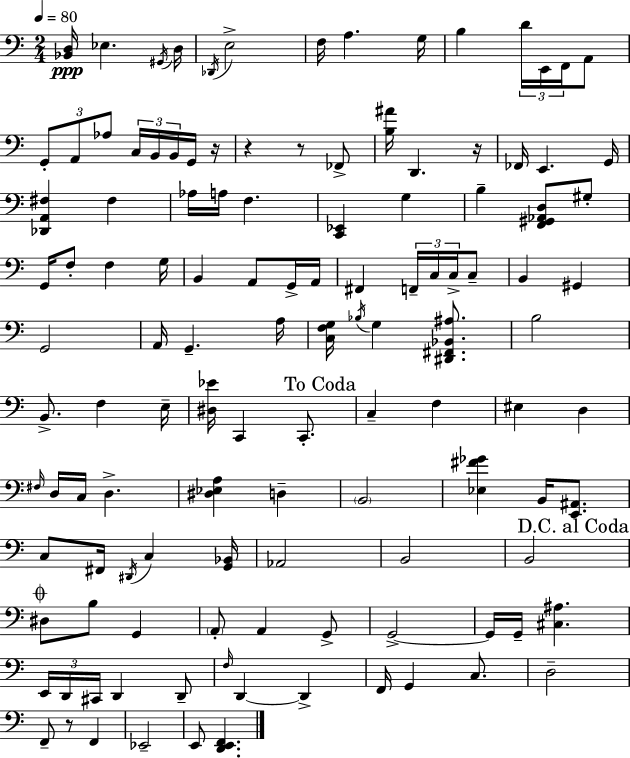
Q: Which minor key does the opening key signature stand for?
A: A minor